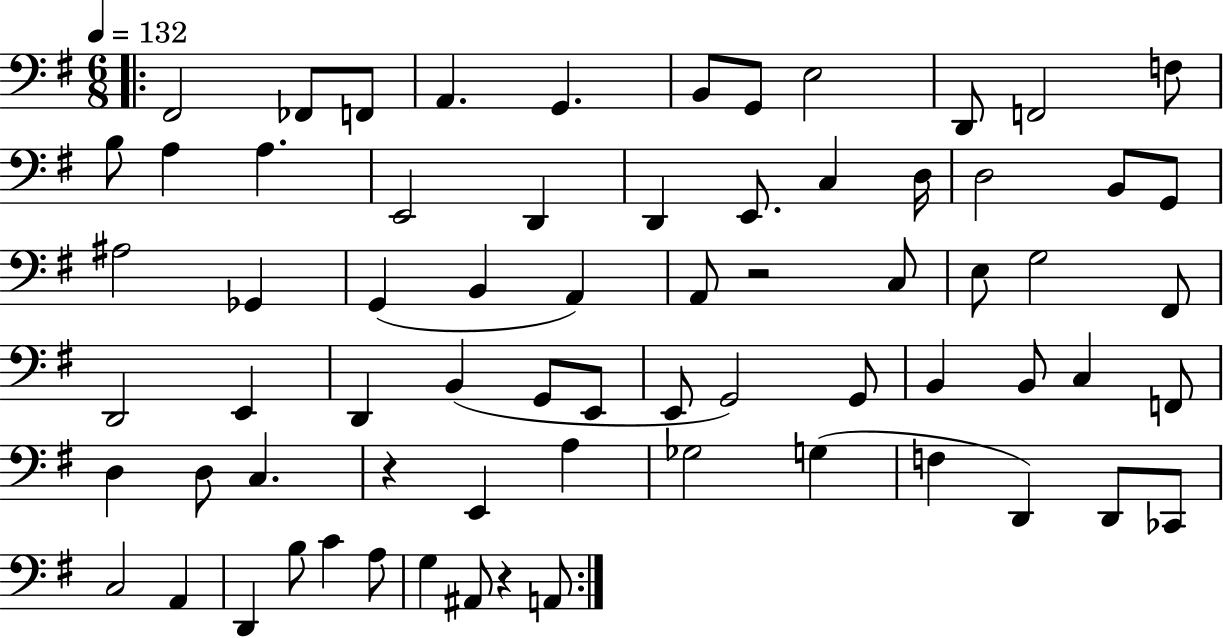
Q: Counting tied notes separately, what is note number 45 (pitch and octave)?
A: C3